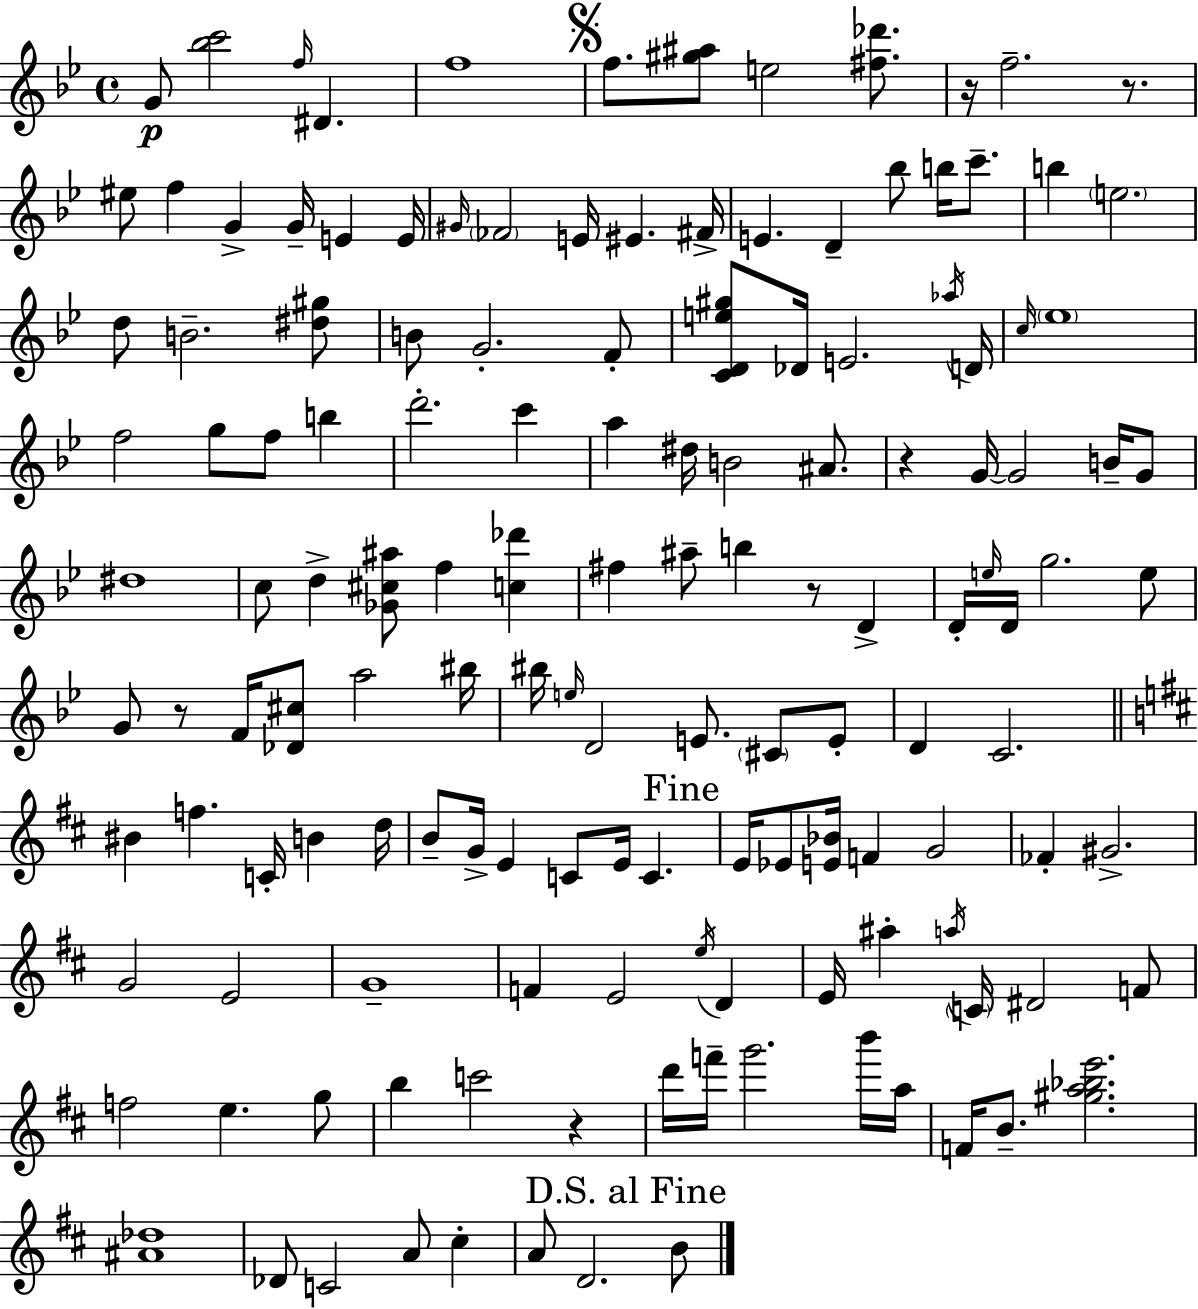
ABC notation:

X:1
T:
M:C
L:1/8
K:Gm
!p!G [bc']4 {f/2} ^D3 | f8 !segno!| f3/2 [^g^a] =e4 [^f_d']3/2 | z/2 !tenuto!f6 z3/2 |
^e f2 !accent!G2 !tenuto!G/2 =E2 =E/2 | {^G/2} _F4 =E/2 ^E3 !accent!^F/2 | =E3 !tenuto!D2 b =b/2 !tenuto!c'3/2 | =b2 =e6 |
d !tenuto!=B6 [^d^g] | =B .G6 .F | [CD=e^g] _D/2 =E6 {/_a/2} =D/2 | {c/2} e8 |
f4 g f =b2 | .d'6 c'2 | a2 ^d/2 =B4 ^A3/2 | z2 G/2- G4 !tenuto!=B/2 G |
^d8 | c !accent!d2 [_G^c^a] f2 [=c_d']2 | ^f2 !tenuto!^a =b2 z !accent!D2 | .D/2 {=e/2} D/2 g6 =e |
G z F/2 [_D^c] a4 ^b/2 | ^b/2 {=e/2} D4 =E3/2 ^C .=E | D2 C6 ||
K:Bm
^B2 =f3 .=C/2 =B2 d/2 | !tenuto!B !accent!G/2 E2 =C E/2 =C3 "^Fine"| E/2 _E [=E_B]/2 =F2 G4 | ._F2 !accent!^G6 |
G4 E4 | !tenuto!G8 | =F2 E4 {/e/2} D2 | E/2 .^a2 {/=a/2} =C/2 ^D4 =F |
=f4 e3 g | b2 =c'4 z2 | d'/2 !tenuto!=f'/2 g'6 b'/2 a/2 | =F/2 !tenuto!B3/2 [^ga_be']6 |
[^A_d]8 | _D =C4 A .^c2 | A D6 B "^D.S. al Fine"|]